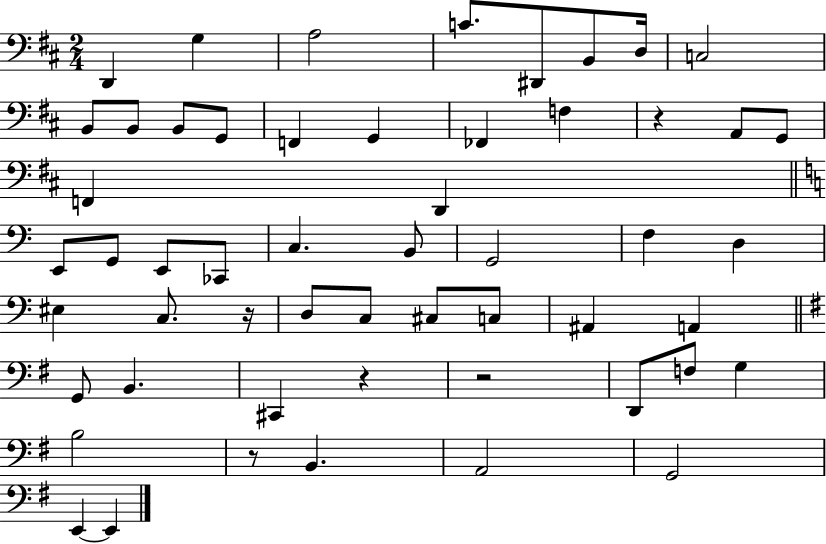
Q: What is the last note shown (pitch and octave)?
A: E2